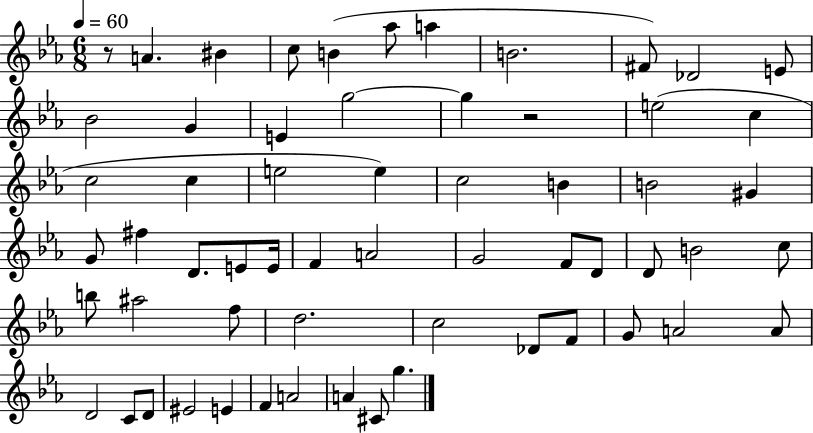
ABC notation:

X:1
T:
M:6/8
L:1/8
Q:1/4=60
K:Eb
z =A3 ^B2 | c (=B2 a =a2 | =B6 | ^F) _D4 =E |
B4 G2 | =E2 g4- | g2 z4 | (=e4 c2 |
c4 c2 | =e4 =e2) | c4 =B2 | =B4 ^G2 |
G ^f2 D3/2 =E =E/2 | F2 =A4 | G4 F D | D =B4 c |
=b ^a4 f | d6 | c4 _D F | G =A4 =A |
D4 C D | ^E4 =E2 | F2 =A4 | =A2 ^C g3 |]